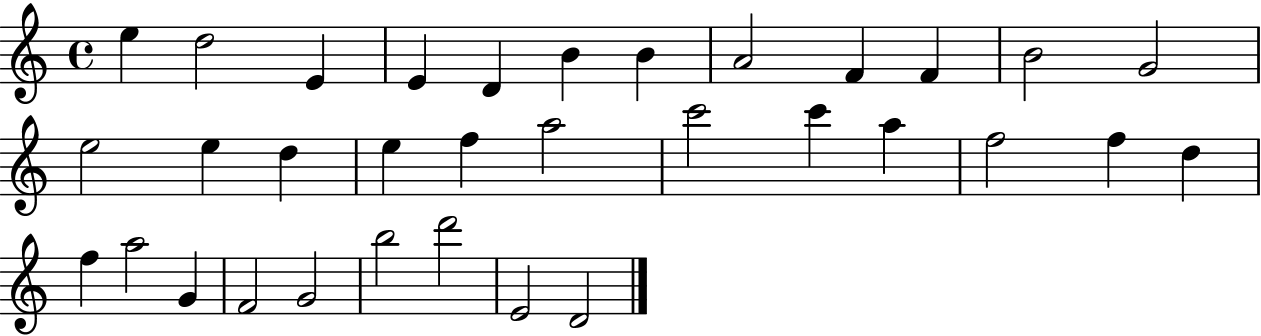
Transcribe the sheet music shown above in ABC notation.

X:1
T:
M:C
L:1/8
K:C
e2 d4 E2 | E2 D2 B2 B2 | A4 F2 F2 | B4 G4 |
e4 e2 d2 | e2 f2 a4 | c'4 c'2 a2 | f4 f2 d2 |
f2 a4 G2 | F4 G4 | b4 d'4 | E4 D4 |]